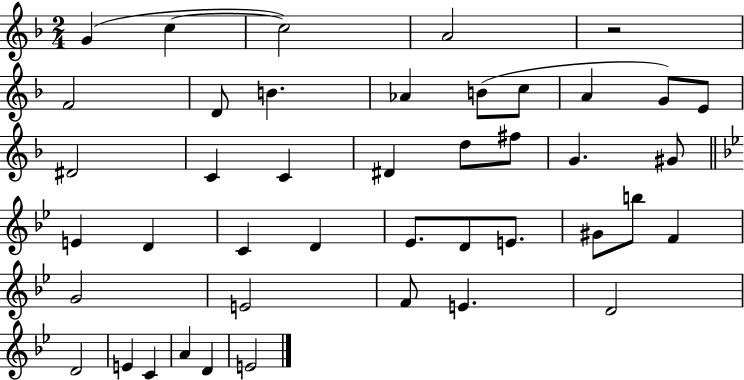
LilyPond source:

{
  \clef treble
  \numericTimeSignature
  \time 2/4
  \key f \major
  g'4( c''4~ | c''2) | a'2 | r2 | \break f'2 | d'8 b'4. | aes'4 b'8( c''8 | a'4 g'8) e'8 | \break dis'2 | c'4 c'4 | dis'4 d''8 fis''8 | g'4. gis'8 | \break \bar "||" \break \key g \minor e'4 d'4 | c'4 d'4 | ees'8. d'8 e'8. | gis'8 b''8 f'4 | \break g'2 | e'2 | f'8 e'4. | d'2 | \break d'2 | e'4 c'4 | a'4 d'4 | e'2 | \break \bar "|."
}